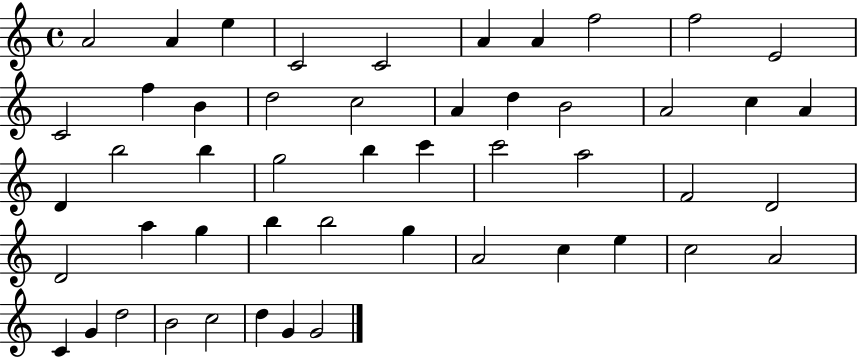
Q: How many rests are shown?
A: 0